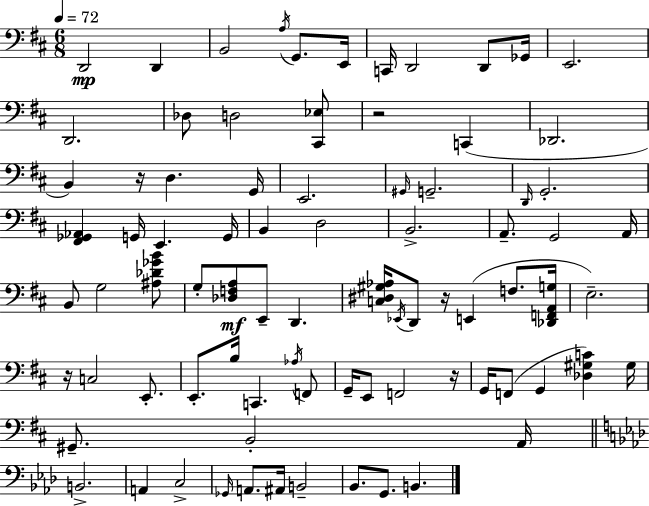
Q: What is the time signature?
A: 6/8